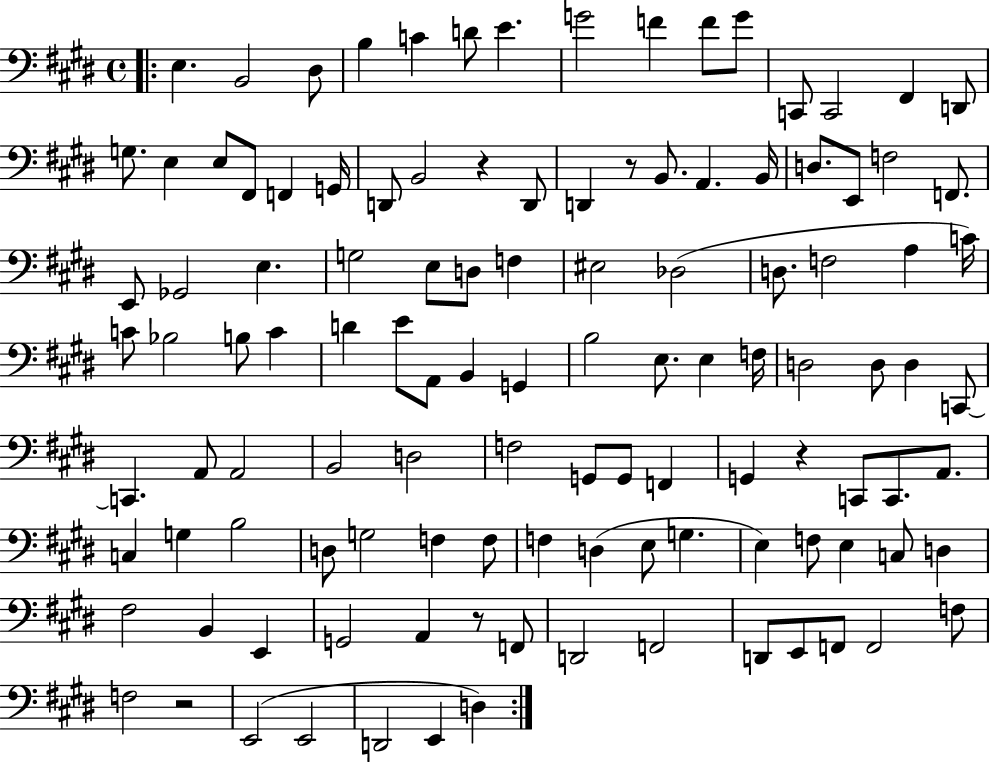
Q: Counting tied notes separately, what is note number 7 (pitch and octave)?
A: E4